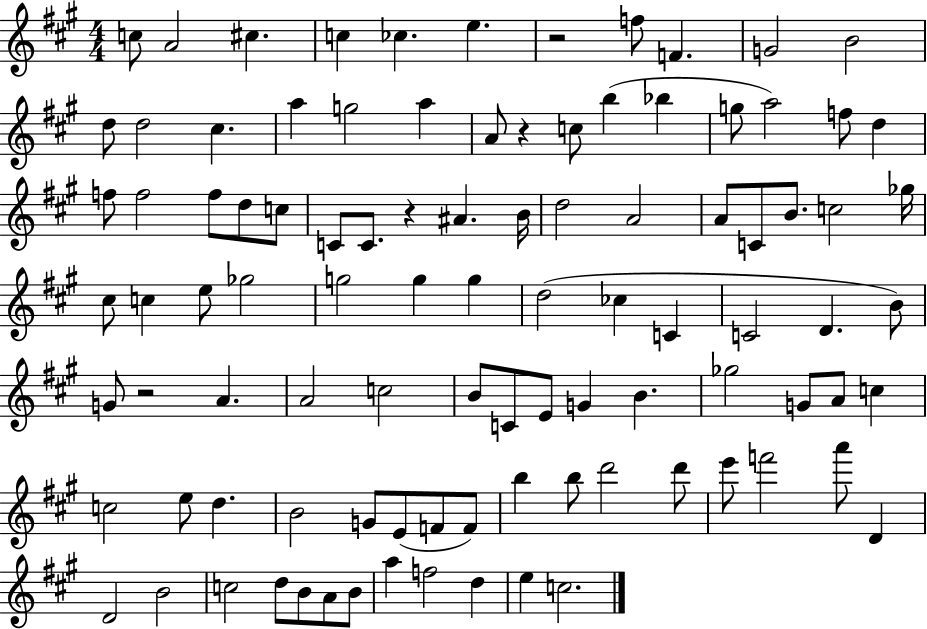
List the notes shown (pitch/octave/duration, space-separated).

C5/e A4/h C#5/q. C5/q Cb5/q. E5/q. R/h F5/e F4/q. G4/h B4/h D5/e D5/h C#5/q. A5/q G5/h A5/q A4/e R/q C5/e B5/q Bb5/q G5/e A5/h F5/e D5/q F5/e F5/h F5/e D5/e C5/e C4/e C4/e. R/q A#4/q. B4/s D5/h A4/h A4/e C4/e B4/e. C5/h Gb5/s C#5/e C5/q E5/e Gb5/h G5/h G5/q G5/q D5/h Cb5/q C4/q C4/h D4/q. B4/e G4/e R/h A4/q. A4/h C5/h B4/e C4/e E4/e G4/q B4/q. Gb5/h G4/e A4/e C5/q C5/h E5/e D5/q. B4/h G4/e E4/e F4/e F4/e B5/q B5/e D6/h D6/e E6/e F6/h A6/e D4/q D4/h B4/h C5/h D5/e B4/e A4/e B4/e A5/q F5/h D5/q E5/q C5/h.